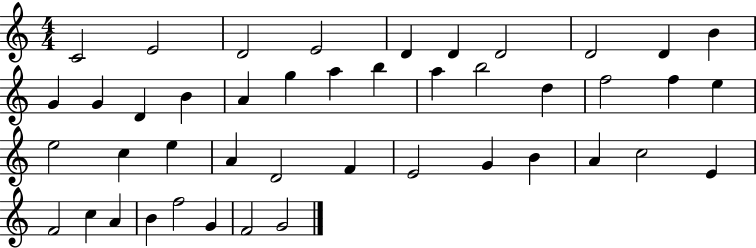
{
  \clef treble
  \numericTimeSignature
  \time 4/4
  \key c \major
  c'2 e'2 | d'2 e'2 | d'4 d'4 d'2 | d'2 d'4 b'4 | \break g'4 g'4 d'4 b'4 | a'4 g''4 a''4 b''4 | a''4 b''2 d''4 | f''2 f''4 e''4 | \break e''2 c''4 e''4 | a'4 d'2 f'4 | e'2 g'4 b'4 | a'4 c''2 e'4 | \break f'2 c''4 a'4 | b'4 f''2 g'4 | f'2 g'2 | \bar "|."
}